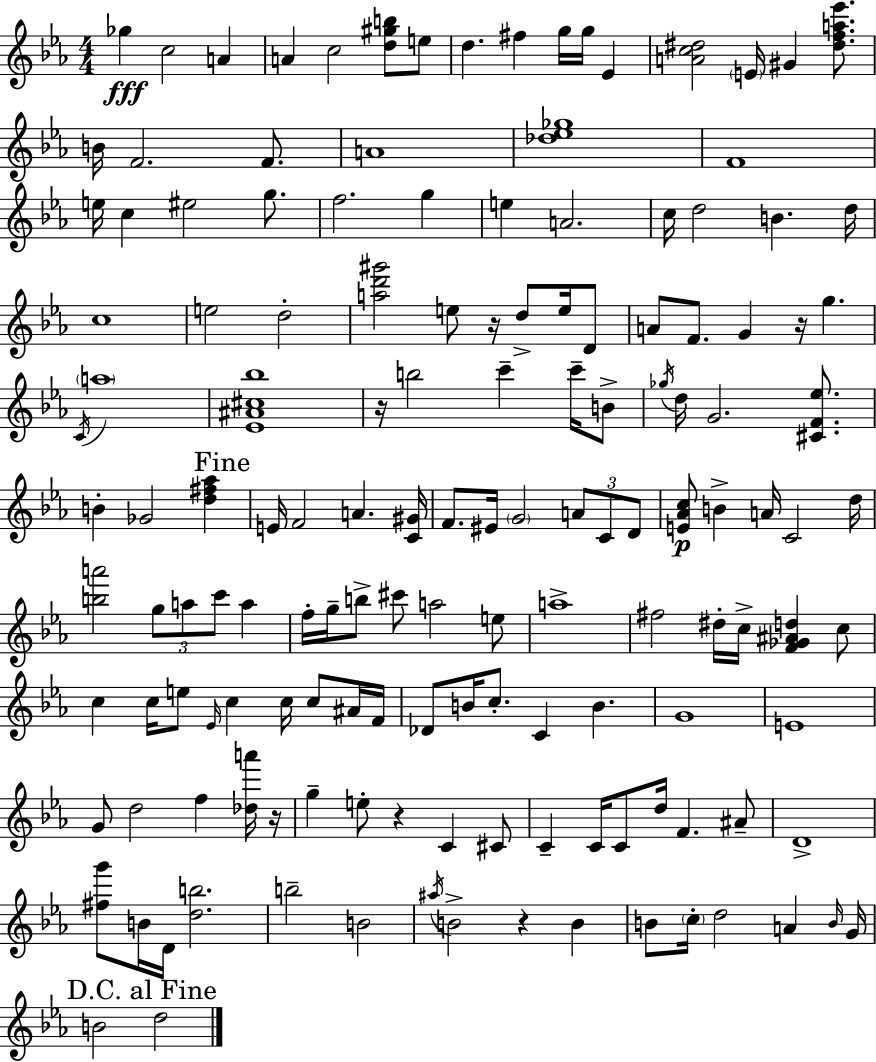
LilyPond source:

{
  \clef treble
  \numericTimeSignature
  \time 4/4
  \key ees \major
  ges''4\fff c''2 a'4 | a'4 c''2 <d'' gis'' b''>8 e''8 | d''4. fis''4 g''16 g''16 ees'4 | <a' c'' dis''>2 \parenthesize e'16 gis'4 <dis'' f'' a'' ees'''>8. | \break b'16 f'2. f'8. | a'1 | <des'' ees'' ges''>1 | f'1 | \break e''16 c''4 eis''2 g''8. | f''2. g''4 | e''4 a'2. | c''16 d''2 b'4. d''16 | \break c''1 | e''2 d''2-. | <a'' d''' gis'''>2 e''8 r16 d''8-> e''16 d'8 | a'8 f'8. g'4 r16 g''4. | \break \acciaccatura { c'16 } \parenthesize a''1 | <ees' ais' cis'' bes''>1 | r16 b''2 c'''4-- c'''16-- b'8-> | \acciaccatura { ges''16 } d''16 g'2. <cis' f' ees''>8. | \break b'4-. ges'2 <d'' fis'' aes''>4 | \once \override Score.RehearsalMark.break-visibility = #begin-of-line-invisible \once \override Score.RehearsalMark.self-alignment-X = #RIGHT \mark "Fine" e'16 f'2 a'4. <c' gis'>16 | f'8. eis'16 \parenthesize g'2 \tuplet 3/2 { a'8 c'8 d'8 } | <e' aes' c''>8\p b'4-> a'16 c'2 d''16 | \break <b'' a'''>2 \tuplet 3/2 { g''8 a''8 c'''8 } a''4 | f''16-. g''16-- b''8-> cis'''8 a''2 e''8 | a''1-> | fis''2 dis''16-. c''16-> <f' ges' ais' d''>4 c''8 | \break c''4 c''16 e''8 \grace { ees'16 } c''4 c''16 c''8 ais'16 f'16 | des'8 b'16 c''8.-. c'4 b'4. | g'1 | e'1 | \break g'8 d''2 f''4 <des'' a'''>16 r16 | g''4-- e''8-. r4 c'4 cis'8 | c'4-- c'16 c'8 d''16 f'4. ais'8-- | d'1-> | \break <fis'' g'''>8 b'16 d'16 <d'' b''>2. | b''2-- b'2 | \acciaccatura { ais''16 } b'2-> r4 b'4 | b'8 \parenthesize c''16-. d''2 a'4 \grace { b'16 } g'16 | \break b'2 d''2 | \once \override Score.RehearsalMark.break-visibility = #begin-of-line-invisible \once \override Score.RehearsalMark.self-alignment-X = #RIGHT \mark "D.C. al Fine" \bar "|."
}